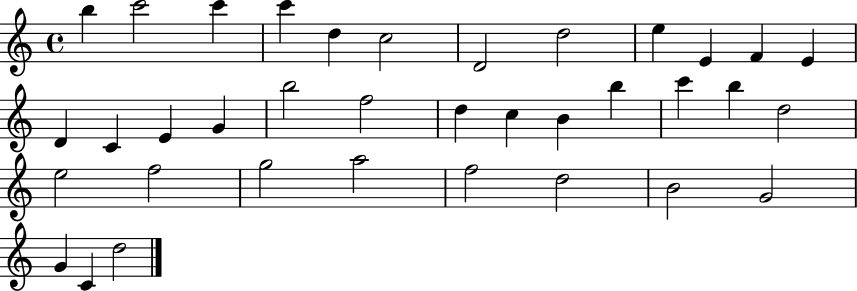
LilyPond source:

{
  \clef treble
  \time 4/4
  \defaultTimeSignature
  \key c \major
  b''4 c'''2 c'''4 | c'''4 d''4 c''2 | d'2 d''2 | e''4 e'4 f'4 e'4 | \break d'4 c'4 e'4 g'4 | b''2 f''2 | d''4 c''4 b'4 b''4 | c'''4 b''4 d''2 | \break e''2 f''2 | g''2 a''2 | f''2 d''2 | b'2 g'2 | \break g'4 c'4 d''2 | \bar "|."
}